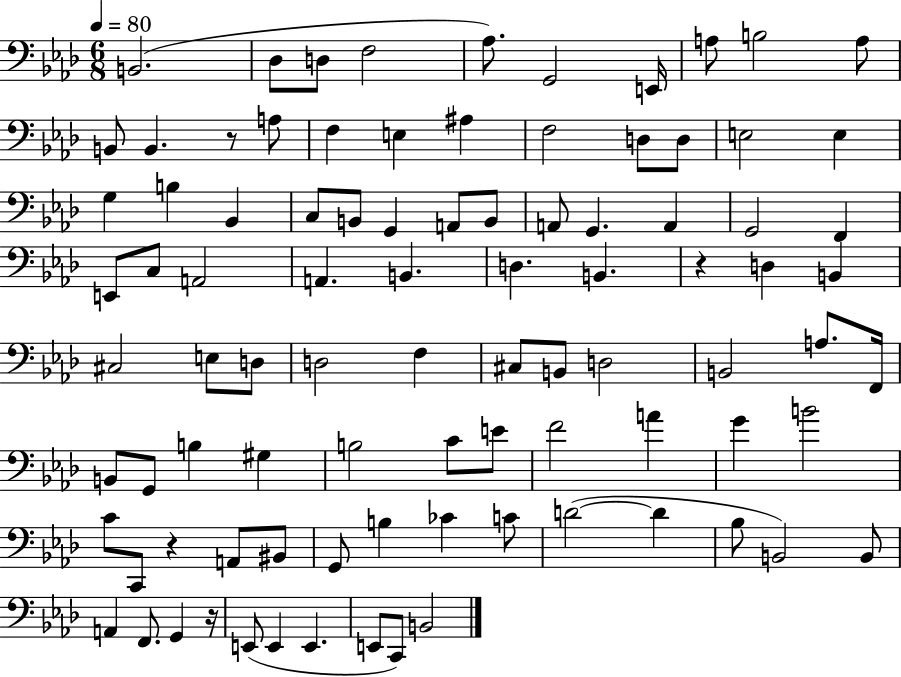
X:1
T:
M:6/8
L:1/8
Q:1/4=80
K:Ab clef=bass
(=B,,6 | D, =D, F,4 | A,3/2) G,,4 =E,,/2 | =A, =B,4 =A, |
=B,, =B,,3 z =A, | F,2 =E,2 ^A,2 | F,4 =D, =D, | =E,4 =E,2 |
G,2 =B,2 _B,,2 | C, =B,, G,,2 =A,, =B,, | =A,, G,,3 =A,,2 | G,,4 F,,2 |
=E,, C, =A,,4 | =A,,3 =B,,3 | =D,3 =B,,3 | z2 =D,2 =B,,2 |
^C,4 =E, =D, | =D,4 F,2 | ^C, =B,, =D,4 | =B,,4 =A,3/2 F,,/2 |
=B,, G,, =B,2 ^G,2 | =B,4 C =E | F4 =A2 | G2 =B4 |
C C,, z2 =A,, ^B,, | G,, =B,2 _C2 =C | (=D4- =D2 | B, =B,,4) =B,, |
=A,,2 F,,3/2 G,,2 z/2 | (=E,, =E,,2 =E,,3 | =E,, C,,) =B,,4 |]